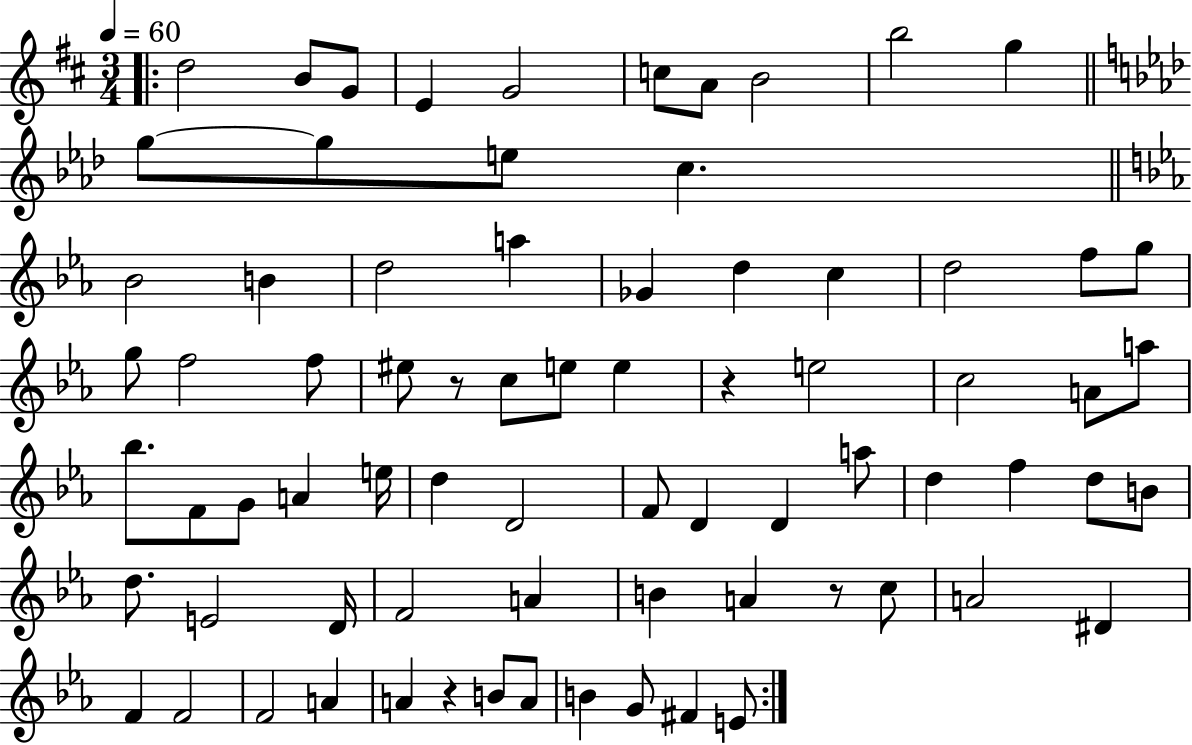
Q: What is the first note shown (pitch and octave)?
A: D5